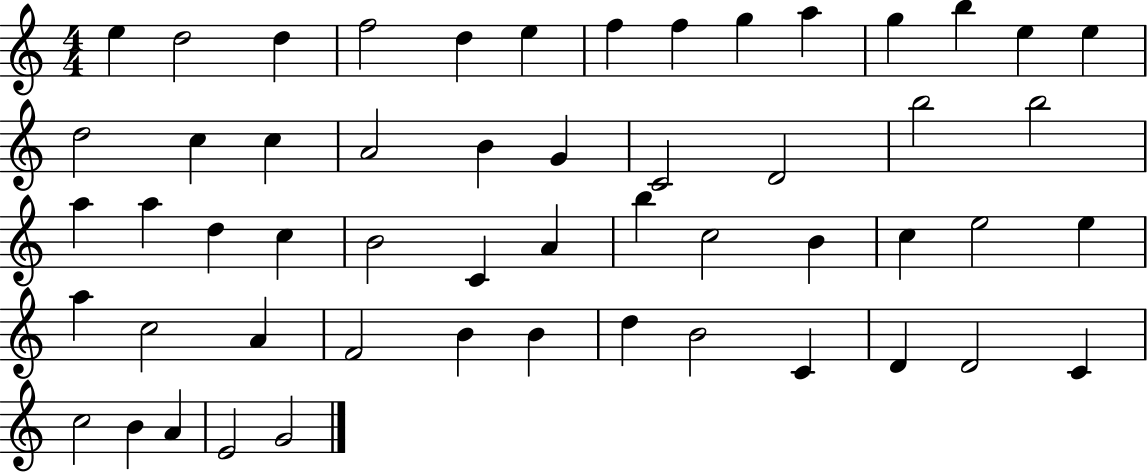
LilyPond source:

{
  \clef treble
  \numericTimeSignature
  \time 4/4
  \key c \major
  e''4 d''2 d''4 | f''2 d''4 e''4 | f''4 f''4 g''4 a''4 | g''4 b''4 e''4 e''4 | \break d''2 c''4 c''4 | a'2 b'4 g'4 | c'2 d'2 | b''2 b''2 | \break a''4 a''4 d''4 c''4 | b'2 c'4 a'4 | b''4 c''2 b'4 | c''4 e''2 e''4 | \break a''4 c''2 a'4 | f'2 b'4 b'4 | d''4 b'2 c'4 | d'4 d'2 c'4 | \break c''2 b'4 a'4 | e'2 g'2 | \bar "|."
}